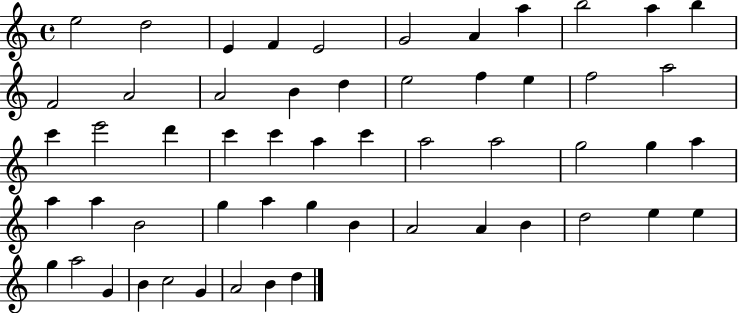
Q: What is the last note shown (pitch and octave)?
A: D5